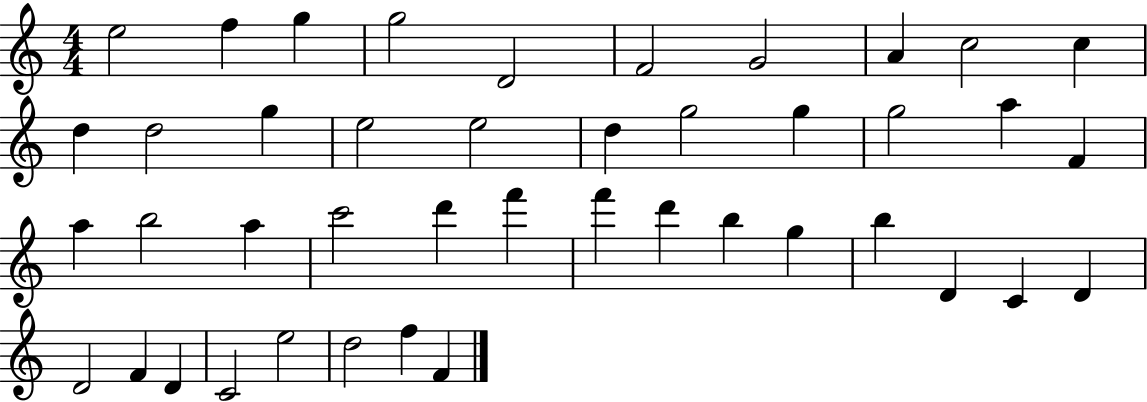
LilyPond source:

{
  \clef treble
  \numericTimeSignature
  \time 4/4
  \key c \major
  e''2 f''4 g''4 | g''2 d'2 | f'2 g'2 | a'4 c''2 c''4 | \break d''4 d''2 g''4 | e''2 e''2 | d''4 g''2 g''4 | g''2 a''4 f'4 | \break a''4 b''2 a''4 | c'''2 d'''4 f'''4 | f'''4 d'''4 b''4 g''4 | b''4 d'4 c'4 d'4 | \break d'2 f'4 d'4 | c'2 e''2 | d''2 f''4 f'4 | \bar "|."
}